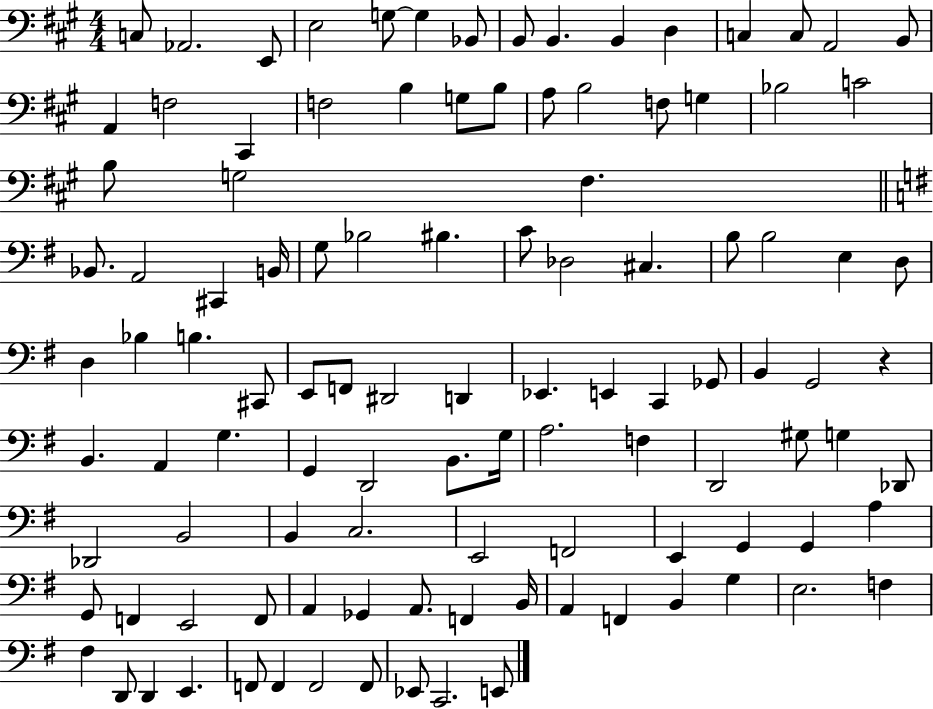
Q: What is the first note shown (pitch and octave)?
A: C3